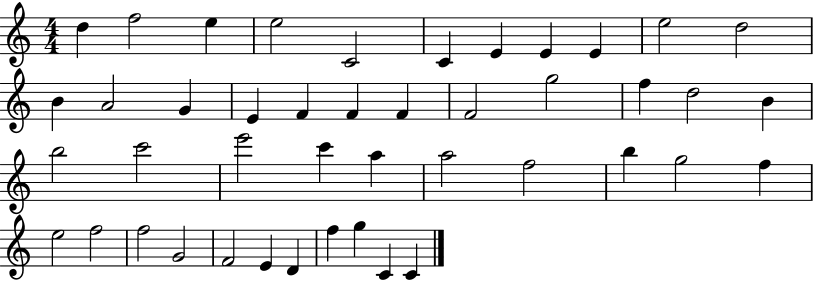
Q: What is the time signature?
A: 4/4